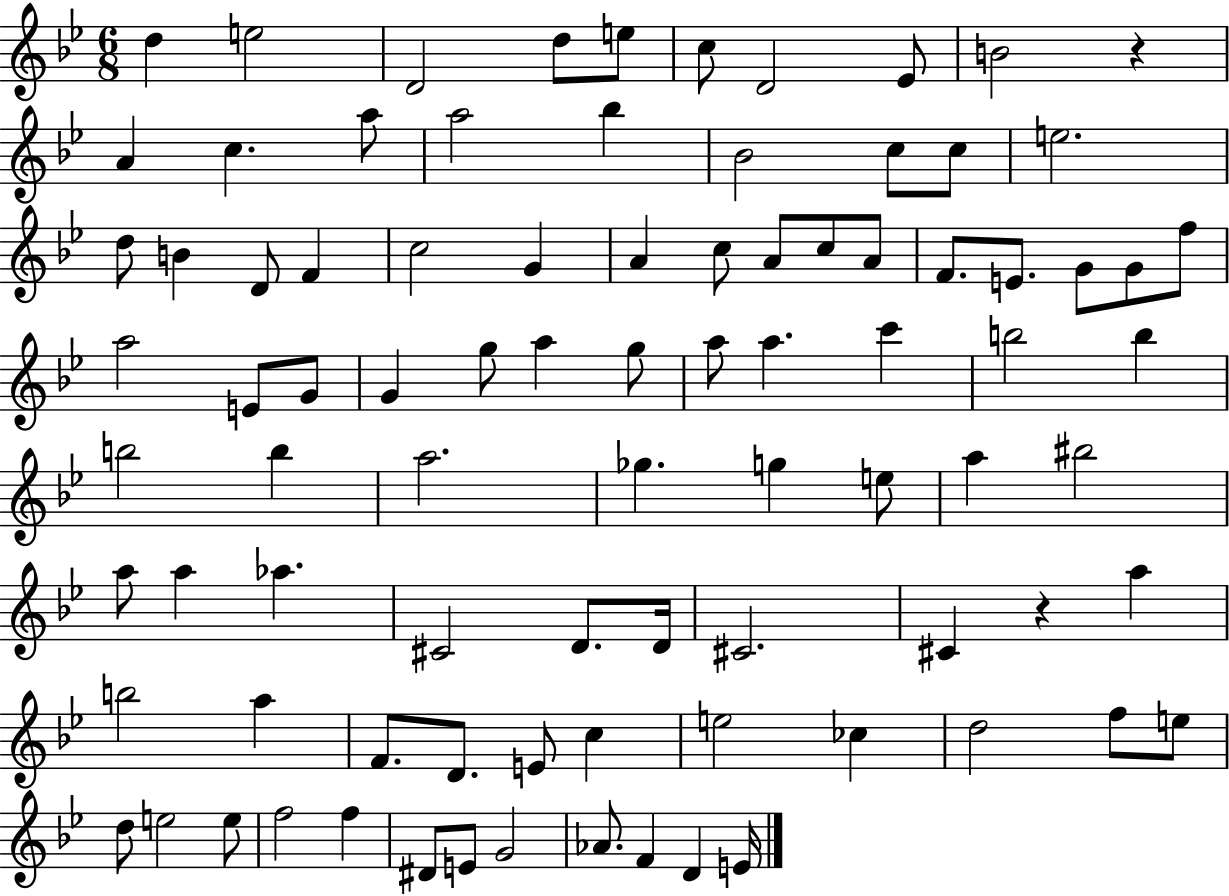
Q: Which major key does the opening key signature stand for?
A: Bb major